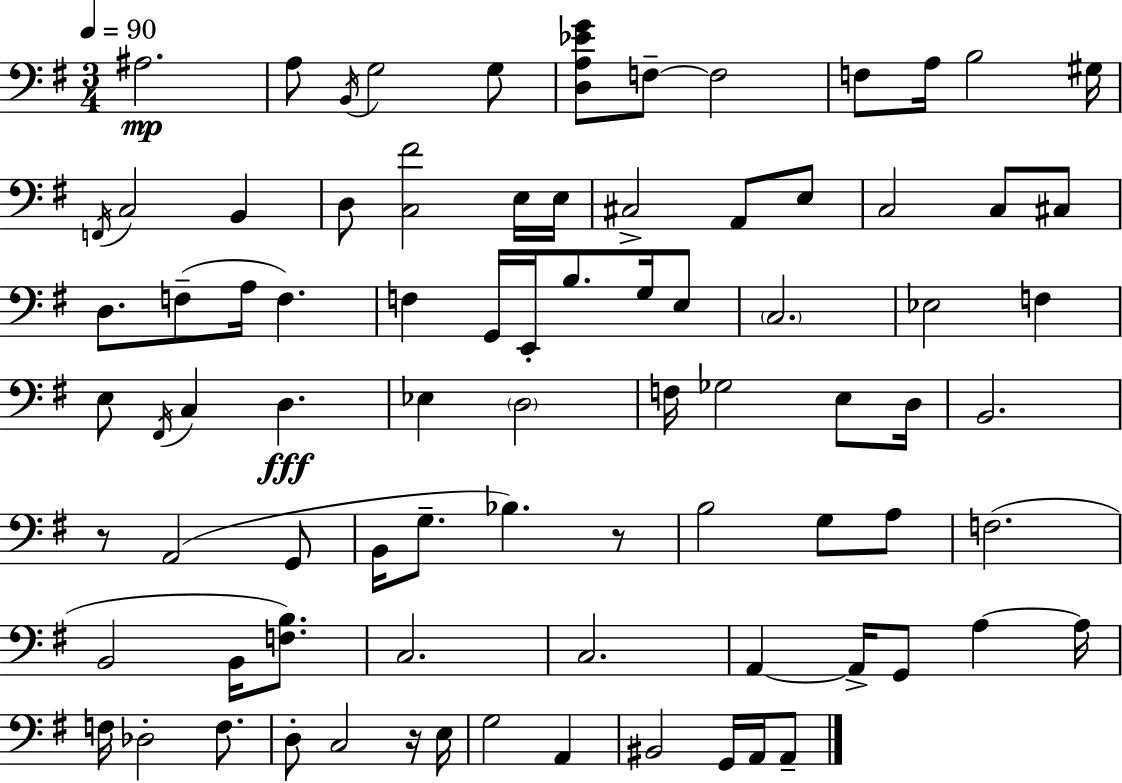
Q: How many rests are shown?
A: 3